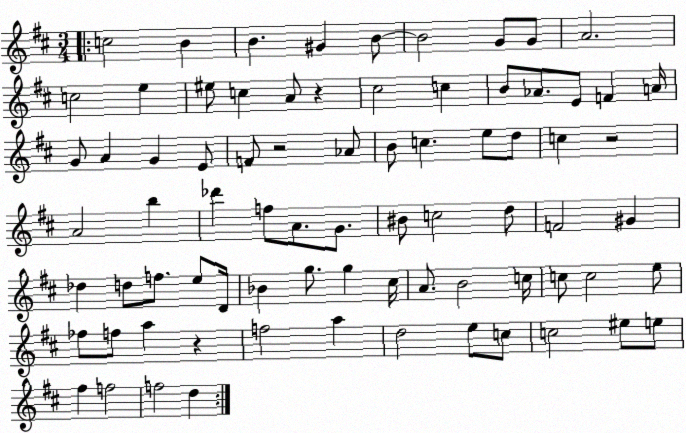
X:1
T:
M:3/4
L:1/8
K:D
|: =c4 B2 | B3 ^G2 B- | B4 G G | A6 |
=c4 e2 | ^e =c2 A z2 | c4 =c2 | B _A3/2 E =F2 =A/2 |
G A2 G2 E | =F z4 _A | B =c3 e d | =c2 z4 |
A4 b2 | _d'2 =f A3/2 G3/2 | ^B =c4 d | =F4 ^G2 |
_d2 =d =f3/2 e =D/2 | _B2 g3/2 g2 c/2 | A3/2 B4 =c/2 | =c =c4 e |
_f =f a2 z2 | =f4 a2 | d4 e =c | =c4 ^e =e |
f2 =f4 | =f4 d2 :|